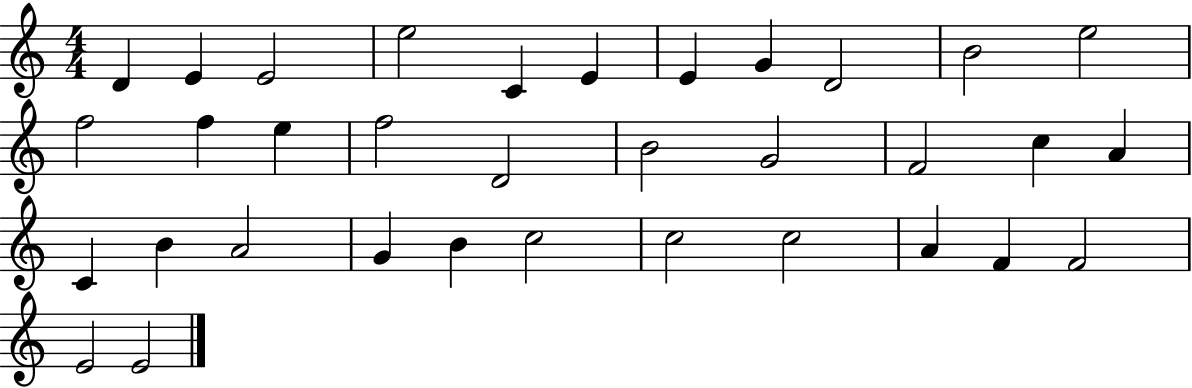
D4/q E4/q E4/h E5/h C4/q E4/q E4/q G4/q D4/h B4/h E5/h F5/h F5/q E5/q F5/h D4/h B4/h G4/h F4/h C5/q A4/q C4/q B4/q A4/h G4/q B4/q C5/h C5/h C5/h A4/q F4/q F4/h E4/h E4/h